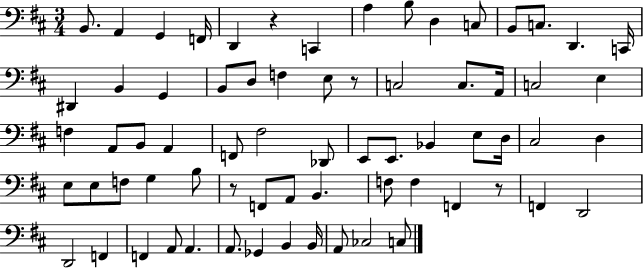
{
  \clef bass
  \numericTimeSignature
  \time 3/4
  \key d \major
  b,8. a,4 g,4 f,16 | d,4 r4 c,4 | a4 b8 d4 c8 | b,8 c8. d,4. c,16 | \break dis,4 b,4 g,4 | b,8 d8 f4 e8 r8 | c2 c8. a,16 | c2 e4 | \break f4 a,8 b,8 a,4 | f,8 fis2 des,8 | e,8 e,8. bes,4 e8 d16 | cis2 d4 | \break e8 e8 f8 g4 b8 | r8 f,8 a,8 b,4. | f8 f4 f,4 r8 | f,4 d,2 | \break d,2 f,4 | f,4 a,8 a,4. | a,8. ges,4 b,4 b,16 | a,8 ces2 c8 | \break \bar "|."
}